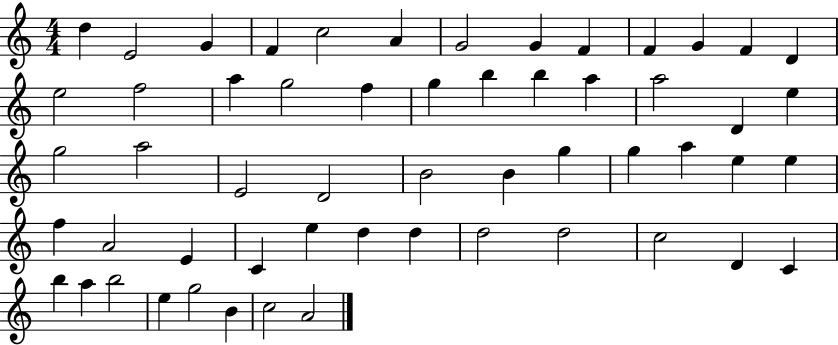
D5/q E4/h G4/q F4/q C5/h A4/q G4/h G4/q F4/q F4/q G4/q F4/q D4/q E5/h F5/h A5/q G5/h F5/q G5/q B5/q B5/q A5/q A5/h D4/q E5/q G5/h A5/h E4/h D4/h B4/h B4/q G5/q G5/q A5/q E5/q E5/q F5/q A4/h E4/q C4/q E5/q D5/q D5/q D5/h D5/h C5/h D4/q C4/q B5/q A5/q B5/h E5/q G5/h B4/q C5/h A4/h